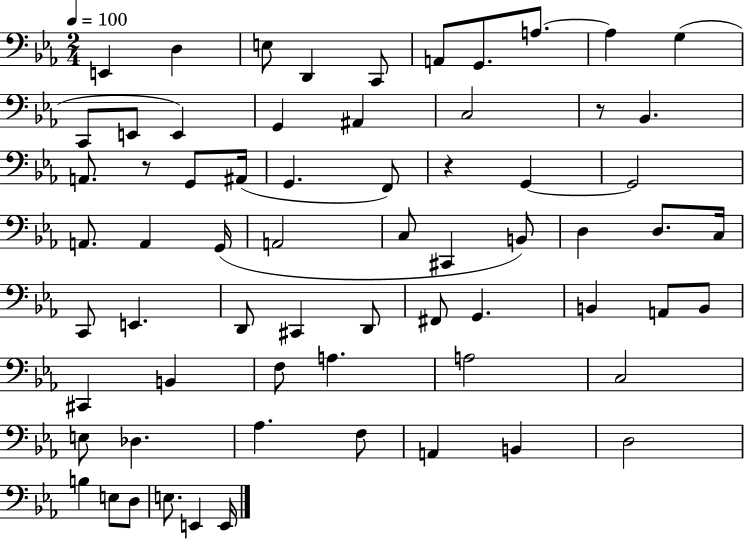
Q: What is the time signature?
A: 2/4